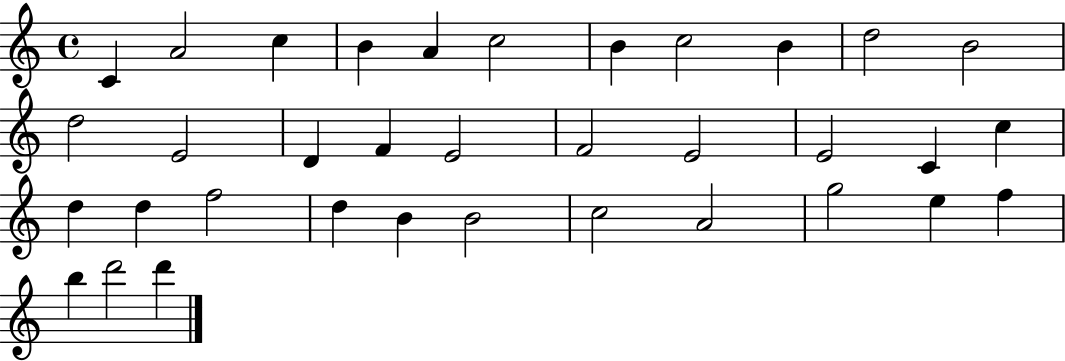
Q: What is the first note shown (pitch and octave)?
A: C4